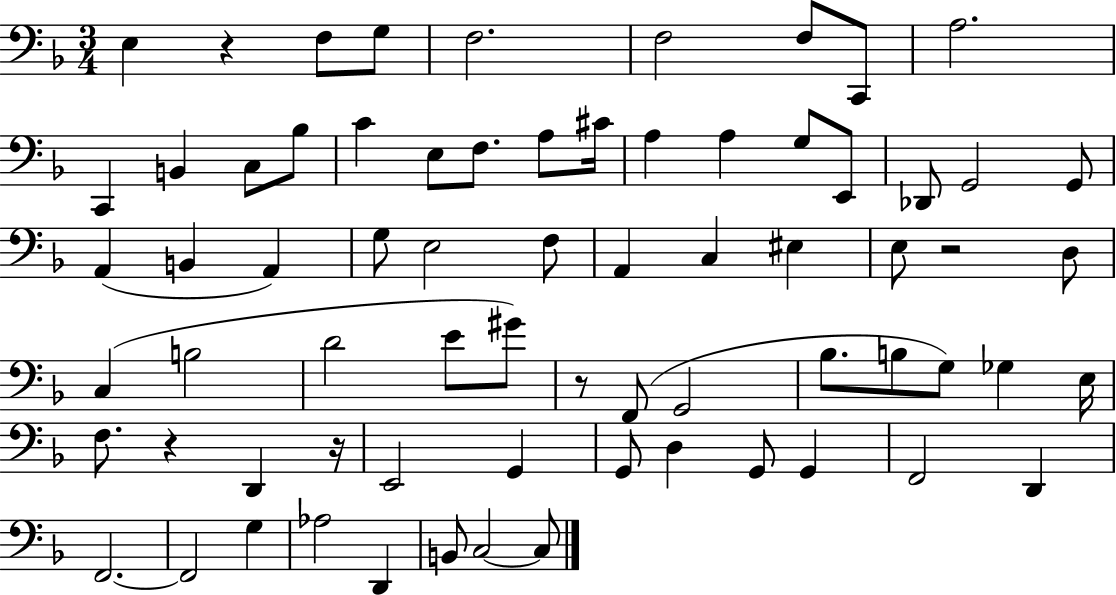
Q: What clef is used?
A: bass